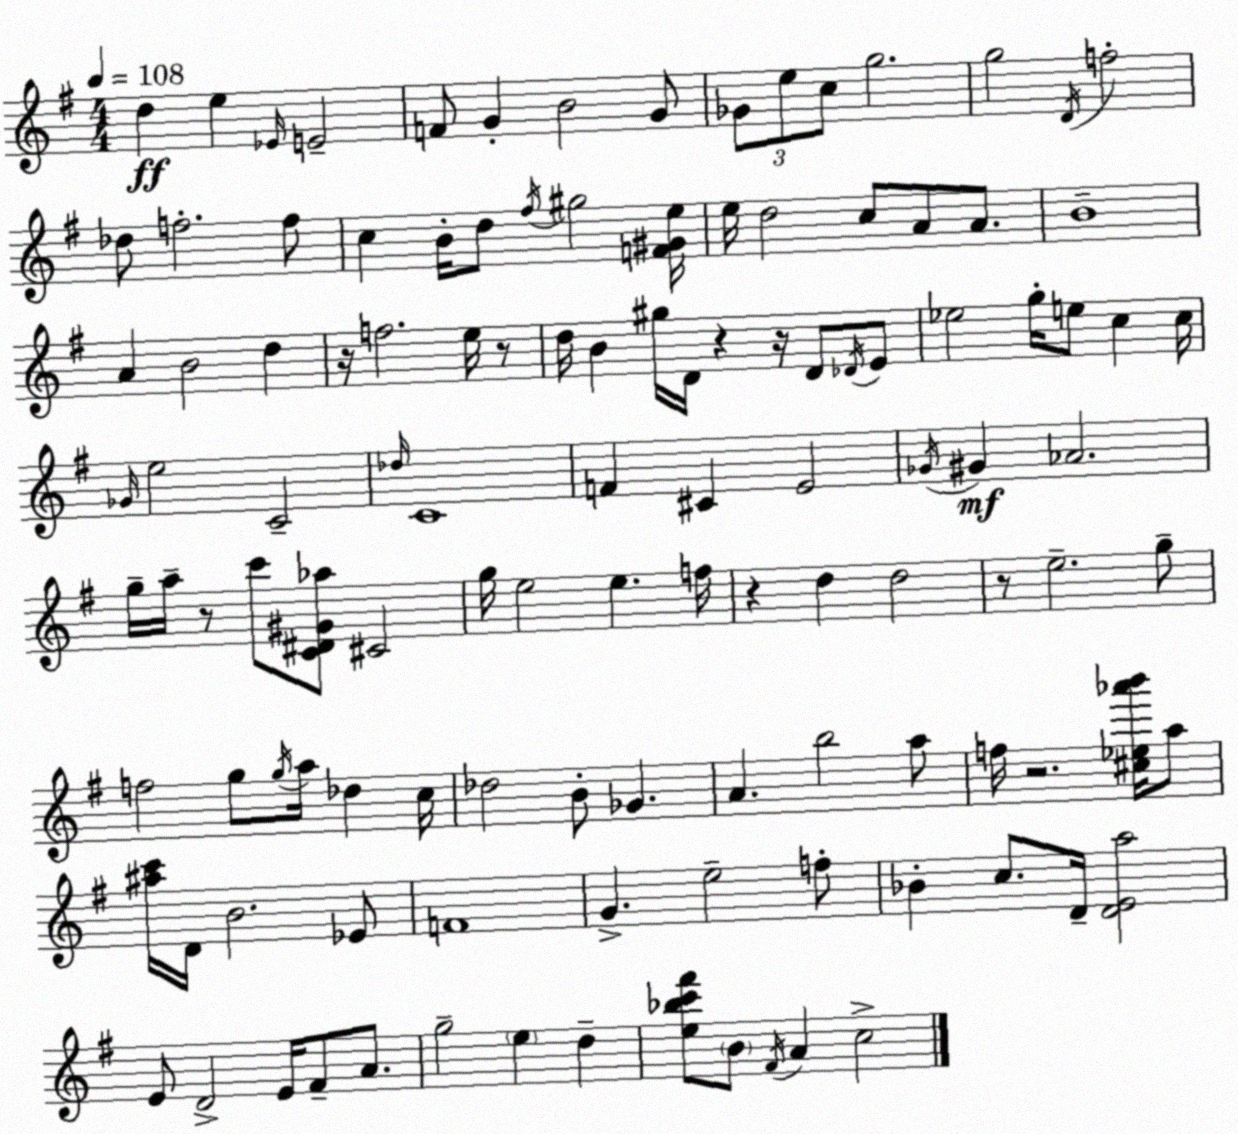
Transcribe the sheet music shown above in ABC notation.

X:1
T:
M:4/4
L:1/8
Q:1/4=108
K:G
!ff!d2 e2 {_E/2} !tenuto!=E4 | =F .G2 B4 G | (3_G e c =g6 | g4 {/D/2} .=f4 |
_d .=f6 =f | c2 .B/2 d {/f/2} ^g4 [=F^Ge]/2 | e/2 d4 c A A3/2 | !tenuto!B8 |
A2 B4 d2 | z/2 =f6 e/2 z | d/2 B2 ^g/2 D/2 z2 z/2 D {/_D/2} E | _e4 .g/2 =e c2 c/2 |
{_G/2} e4 !tenuto!C4 | {_d/2} C8 | =F2 ^C2 E4 | {/_G/2} !mf!^G2 _A6 |
!tenuto!g/2 !tenuto!a/2 z c' [C^D^G_a] ^C4 | g/2 e4 e3 =f/2 | z2 d2 d4 | z !tenuto!e6 !tenuto!g |
=f4 g {/g/2} a/2 _d2 c/2 | _d4 .B _G3 | A3 b4 a | =f/2 z6 [^c_e_a'b']/2 =a |
[^ac']/2 D/2 B6 _E | =F8 | !accent!G3 !tenuto!e4 .=f | ._B2 c3/2 !tenuto!D/2 [DEa]4 |
E !accent!D4 E/2 !tenuto!F A3/2 | !tenuto!g4 e2 !tenuto!d2 | [e_bc'f'] =B {/F/2} A2 !accent!c4 |]